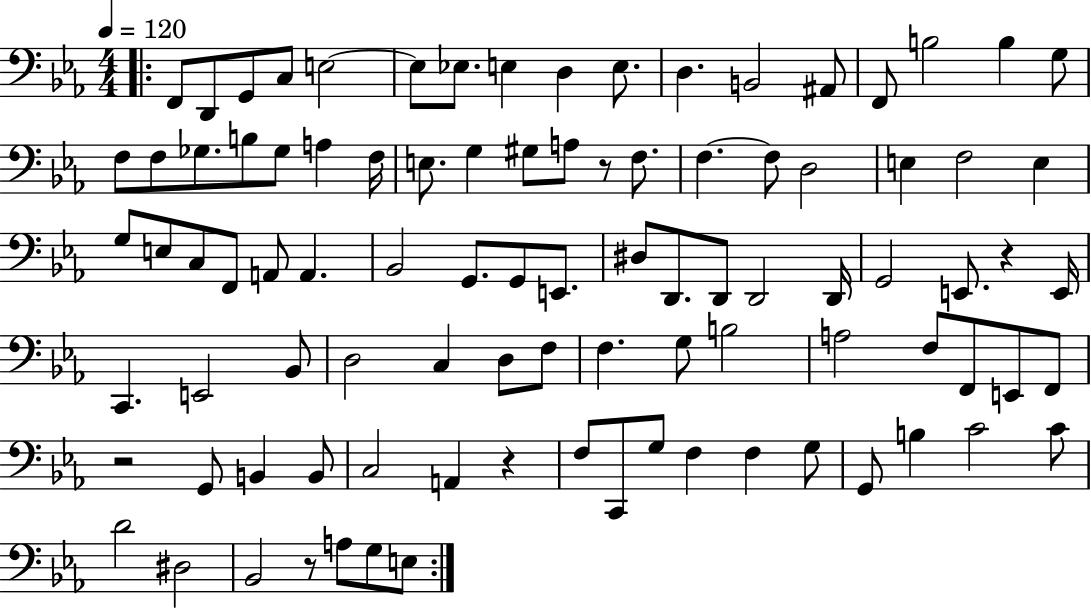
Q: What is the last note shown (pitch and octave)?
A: E3